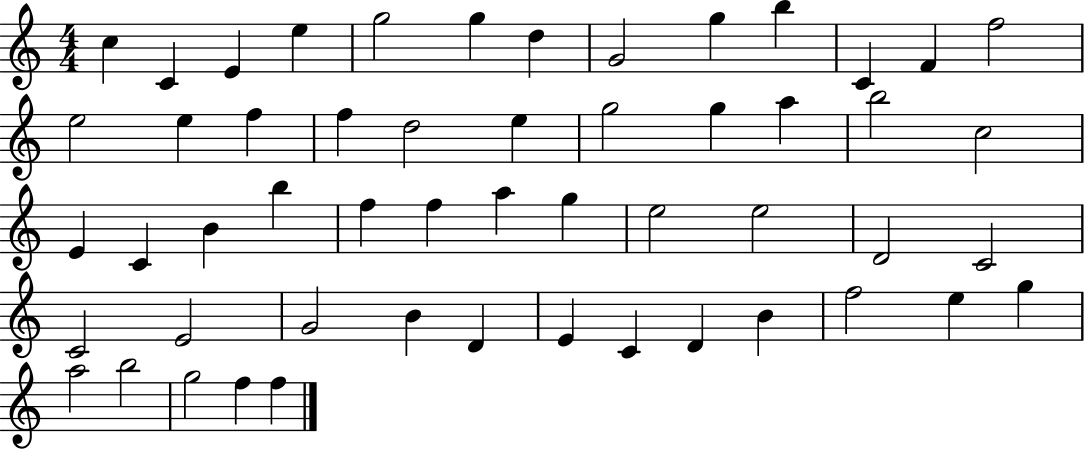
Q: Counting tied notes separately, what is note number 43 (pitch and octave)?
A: C4